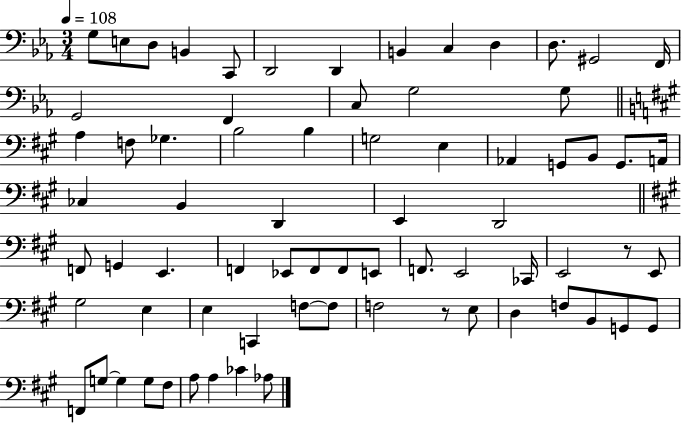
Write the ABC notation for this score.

X:1
T:
M:3/4
L:1/8
Q:1/4=108
K:Eb clef=bass
G, =E, D, =B,,2 C,, | D,,4 D,,2 | =B,,2 C,2 D,2 | D,3/2 ^G,,4 F,,/2 |
G,,4 F,,2 | C, G,4 G, ||
K:A clef=bass
A,2 =F, _G,3 | B,4 B,2 | =G,4 E,2 | _A,,2 =G,, B,, =G,,3/2 =A,,/2 |
_C,2 B,,2 D,,2 | E,,2 D,,4 ||
K:A clef=bass
=F,, =G,,2 E,,3 | =F,,2 _E,, =F,, =F,, =E,, | =F,,3/2 E,,4 _C,,/2 | E,,4 z E,, |
G,4 E,2 | E,2 =C,,2 =F,- =F, | =F,4 z E, | D,2 =F, B,, =G,, =G,, |
=F,, =G,- =G,2 =G, ^F, | A, A,2 _C2 _A, |]